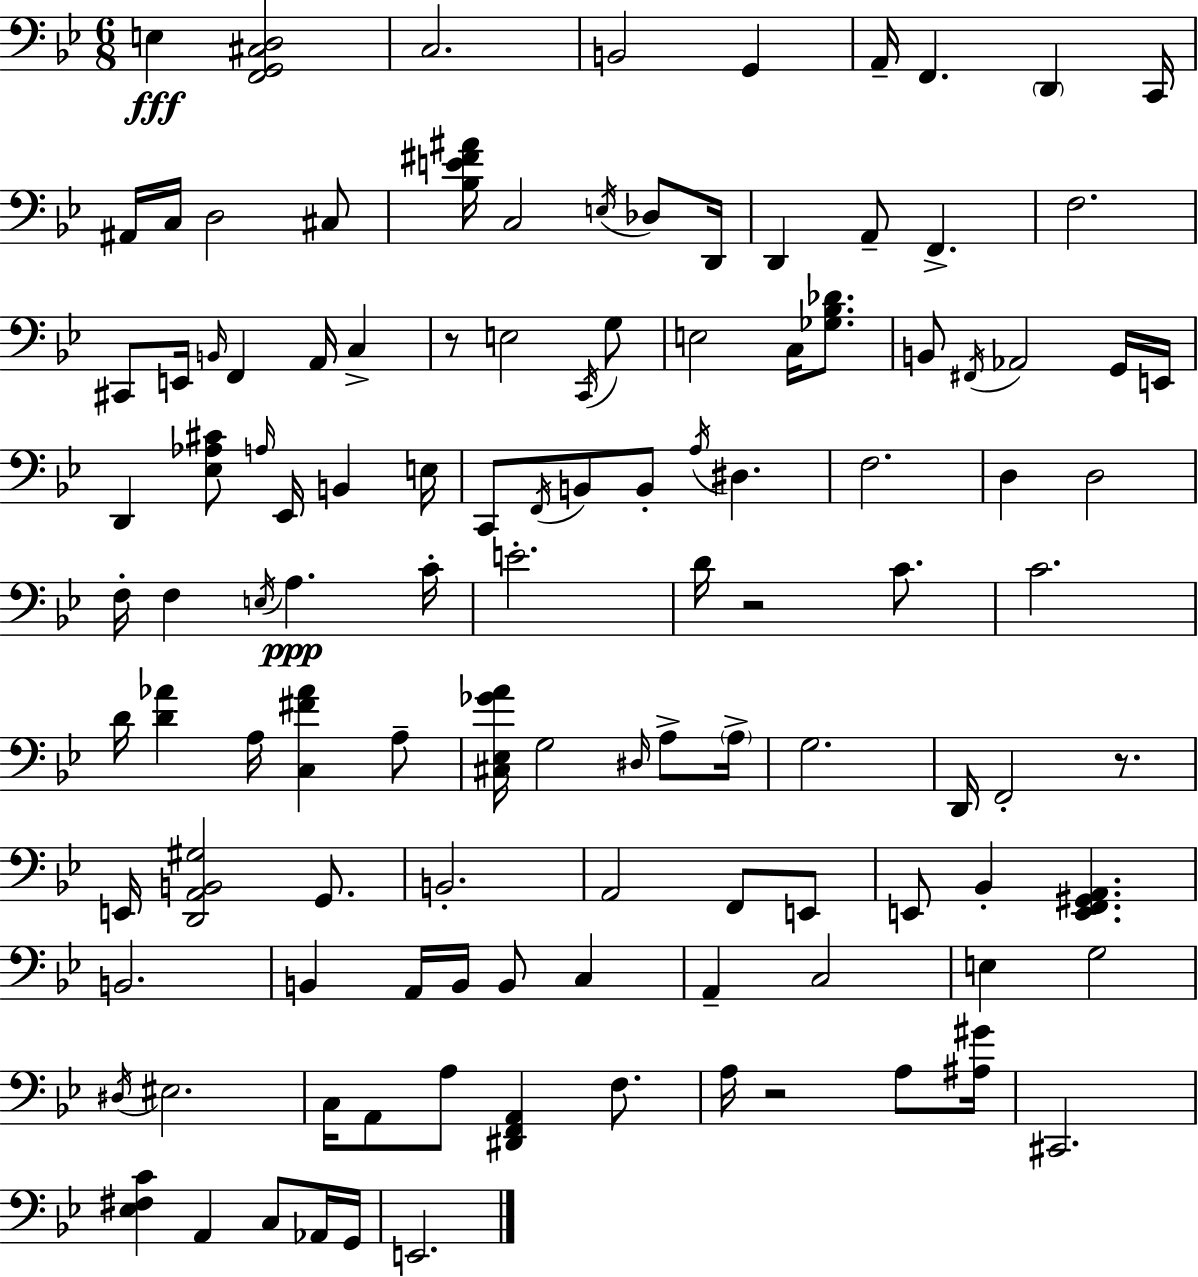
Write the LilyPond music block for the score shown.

{
  \clef bass
  \numericTimeSignature
  \time 6/8
  \key g \minor
  e4\fff <f, g, cis d>2 | c2. | b,2 g,4 | a,16-- f,4. \parenthesize d,4 c,16 | \break ais,16 c16 d2 cis8 | <bes e' fis' ais'>16 c2 \acciaccatura { e16 } des8 d,16 | d,4 a,8-- f,4.-> | f2. | \break cis,8 e,16 \grace { b,16 } f,4 a,16 c4-> | r8 e2 \acciaccatura { c,16 } g8 | e2 c16 <ges bes des'>8. | b,8 \acciaccatura { fis,16 } aes,2 g,16 e,16 | \break d,4 <ees aes cis'>8 \grace { a16 } ees,16 b,4 e16 | c,8 \acciaccatura { f,16 } b,8 b,8-. \acciaccatura { a16 } dis4. | f2. | d4 d2 | \break f16-. f4 \acciaccatura { e16 } a4.\ppp c'16-. | e'2.-. | d'16 r2 c'8. | c'2. | \break d'16 <d' aes'>4 a16 <c fis' aes'>4 a8-- | <cis ees ges' a'>16 g2 \grace { dis16 } a8-> \parenthesize a16-> | g2. | d,16 f,2-. r8. | \break e,16 <d, a, b, gis>2 g,8. | b,2.-. | a,2 f,8 e,8 | e,8 bes,4-. <e, f, gis, a,>4. | \break b,2. | b,4 a,16 b,16 b,8 c4 | a,4-- c2 | e4 g2 | \break \acciaccatura { dis16 } eis2. | c16 a,8 a8 <dis, f, a,>4 f8. | a16 r2 a8 <ais gis'>16 | cis,2. | \break <ees fis c'>4 a,4 c8 aes,16 g,16 | e,2. | \bar "|."
}